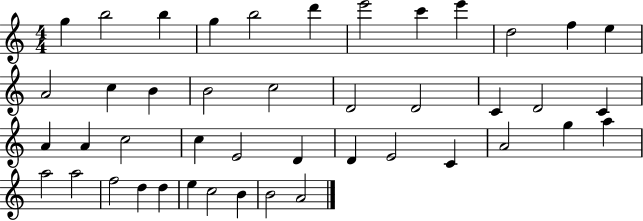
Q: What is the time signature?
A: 4/4